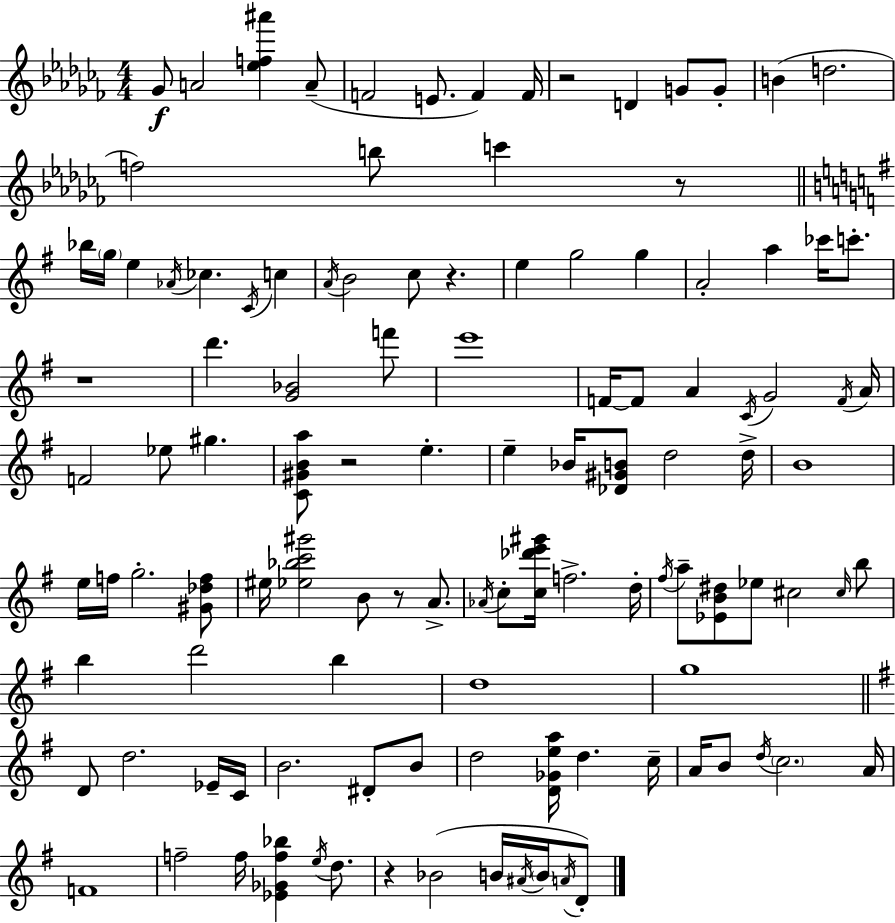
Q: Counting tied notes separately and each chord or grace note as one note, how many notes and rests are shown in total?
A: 115